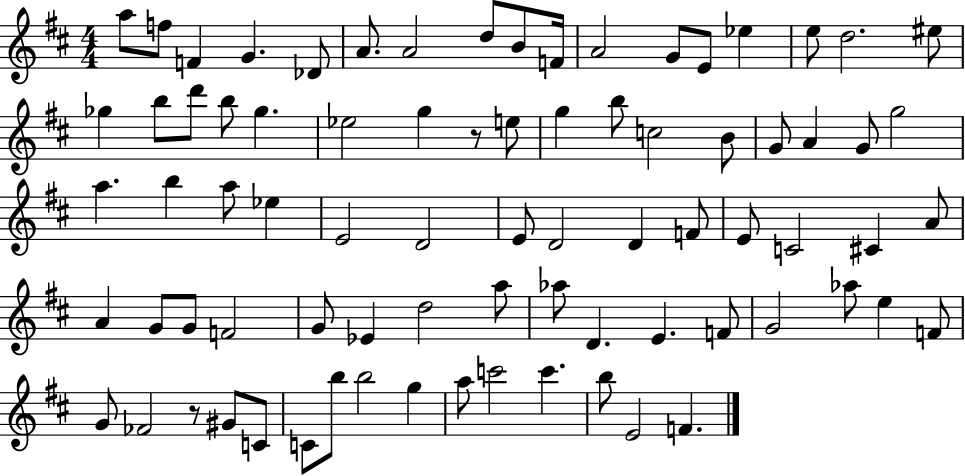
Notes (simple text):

A5/e F5/e F4/q G4/q. Db4/e A4/e. A4/h D5/e B4/e F4/s A4/h G4/e E4/e Eb5/q E5/e D5/h. E#5/e Gb5/q B5/e D6/e B5/e Gb5/q. Eb5/h G5/q R/e E5/e G5/q B5/e C5/h B4/e G4/e A4/q G4/e G5/h A5/q. B5/q A5/e Eb5/q E4/h D4/h E4/e D4/h D4/q F4/e E4/e C4/h C#4/q A4/e A4/q G4/e G4/e F4/h G4/e Eb4/q D5/h A5/e Ab5/e D4/q. E4/q. F4/e G4/h Ab5/e E5/q F4/e G4/e Fb4/h R/e G#4/e C4/e C4/e B5/e B5/h G5/q A5/e C6/h C6/q. B5/e E4/h F4/q.